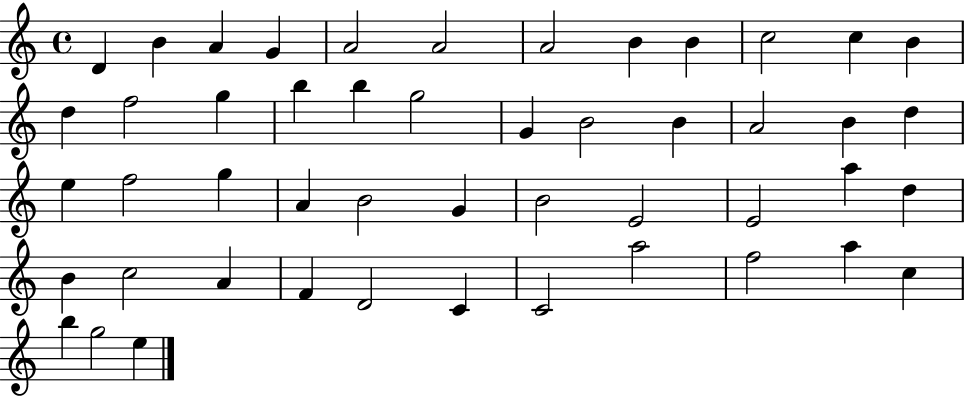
D4/q B4/q A4/q G4/q A4/h A4/h A4/h B4/q B4/q C5/h C5/q B4/q D5/q F5/h G5/q B5/q B5/q G5/h G4/q B4/h B4/q A4/h B4/q D5/q E5/q F5/h G5/q A4/q B4/h G4/q B4/h E4/h E4/h A5/q D5/q B4/q C5/h A4/q F4/q D4/h C4/q C4/h A5/h F5/h A5/q C5/q B5/q G5/h E5/q